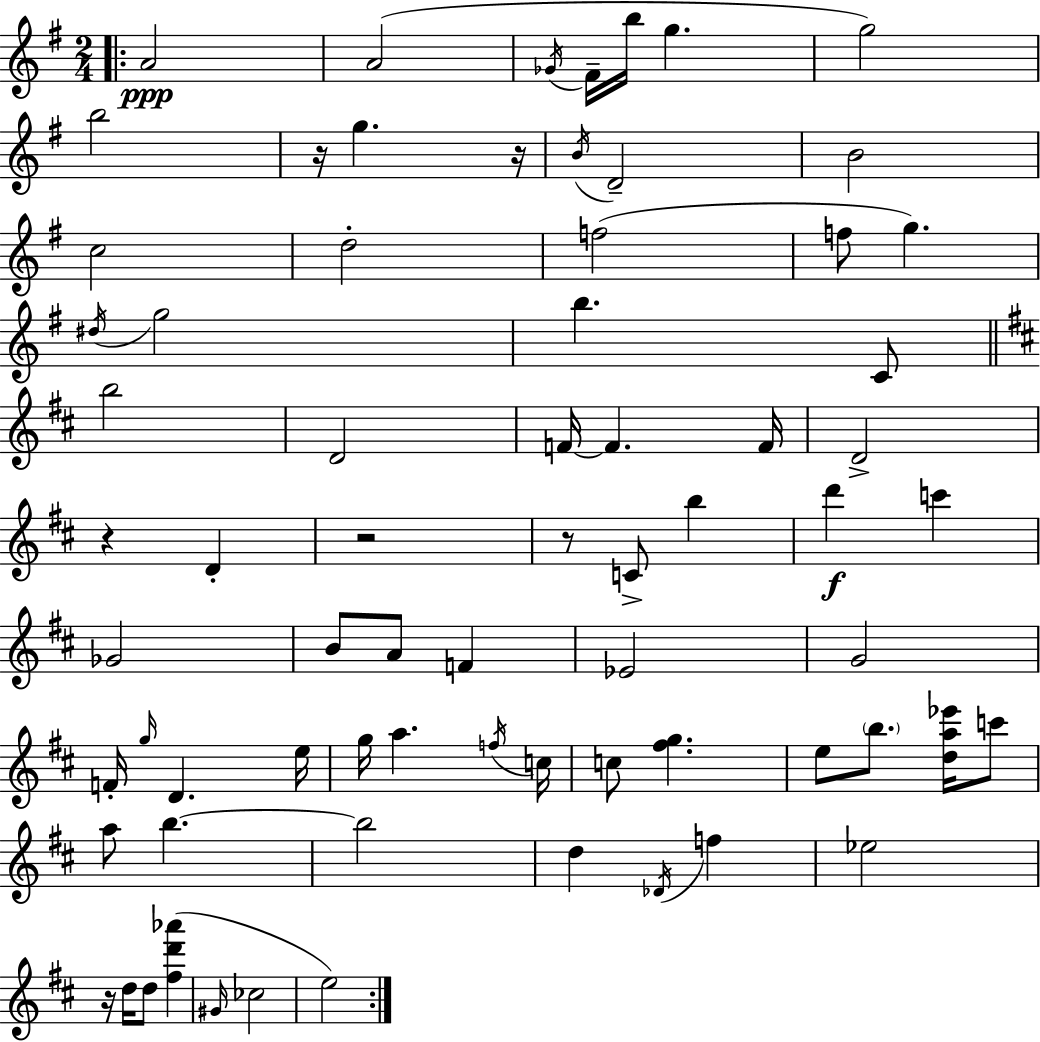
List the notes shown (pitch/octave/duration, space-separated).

A4/h A4/h {Gb4/s} F#4/s B5/s G5/q. G5/h B5/h R/s G5/q. R/s {B4/s} D4/h B4/h C5/h D5/h F5/h F5/e G5/q. {D#5/s} G5/h B5/q. C4/e B5/h D4/h F4/s F4/q. F4/s D4/h R/q D4/q R/h R/e C4/e B5/q D6/q C6/q Gb4/h B4/e A4/e F4/q Eb4/h G4/h F4/s {G5/s} D4/q. E5/s G5/s A5/q. {F5/s} C5/s C5/e [F#5,G5]/q. E5/e B5/e. [D5,A5,Eb6]/s C6/e A5/e B5/q. B5/h D5/q {Db4/s} F5/q Eb5/h R/s D5/s D5/e [F#5,D6,Ab6]/q {G#4/s} Cb5/h E5/h